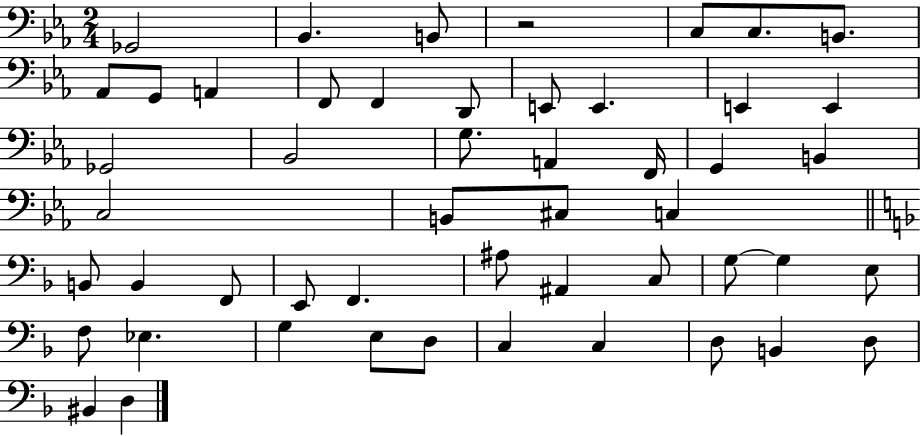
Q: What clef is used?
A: bass